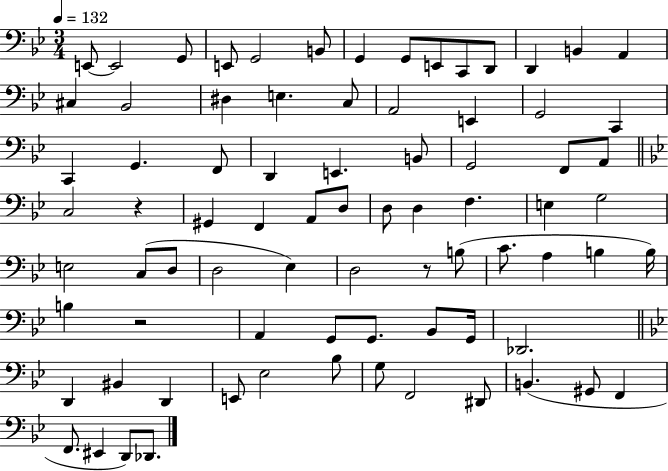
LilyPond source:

{
  \clef bass
  \numericTimeSignature
  \time 3/4
  \key bes \major
  \tempo 4 = 132
  e,8~ e,2 g,8 | e,8 g,2 b,8 | g,4 g,8 e,8 c,8 d,8 | d,4 b,4 a,4 | \break cis4 bes,2 | dis4 e4. c8 | a,2 e,4 | g,2 c,4 | \break c,4 g,4. f,8 | d,4 e,4. b,8 | g,2 f,8 a,8 | \bar "||" \break \key bes \major c2 r4 | gis,4 f,4 a,8 d8 | d8 d4 f4. | e4 g2 | \break e2 c8( d8 | d2 ees4) | d2 r8 b8( | c'8. a4 b4 b16) | \break b4 r2 | a,4 g,8 g,8. bes,8 g,16 | des,2. | \bar "||" \break \key bes \major d,4 bis,4 d,4 | e,8 ees2 bes8 | g8 f,2 dis,8 | b,4.( gis,8 f,4 | \break f,8. eis,4 d,8) des,8. | \bar "|."
}